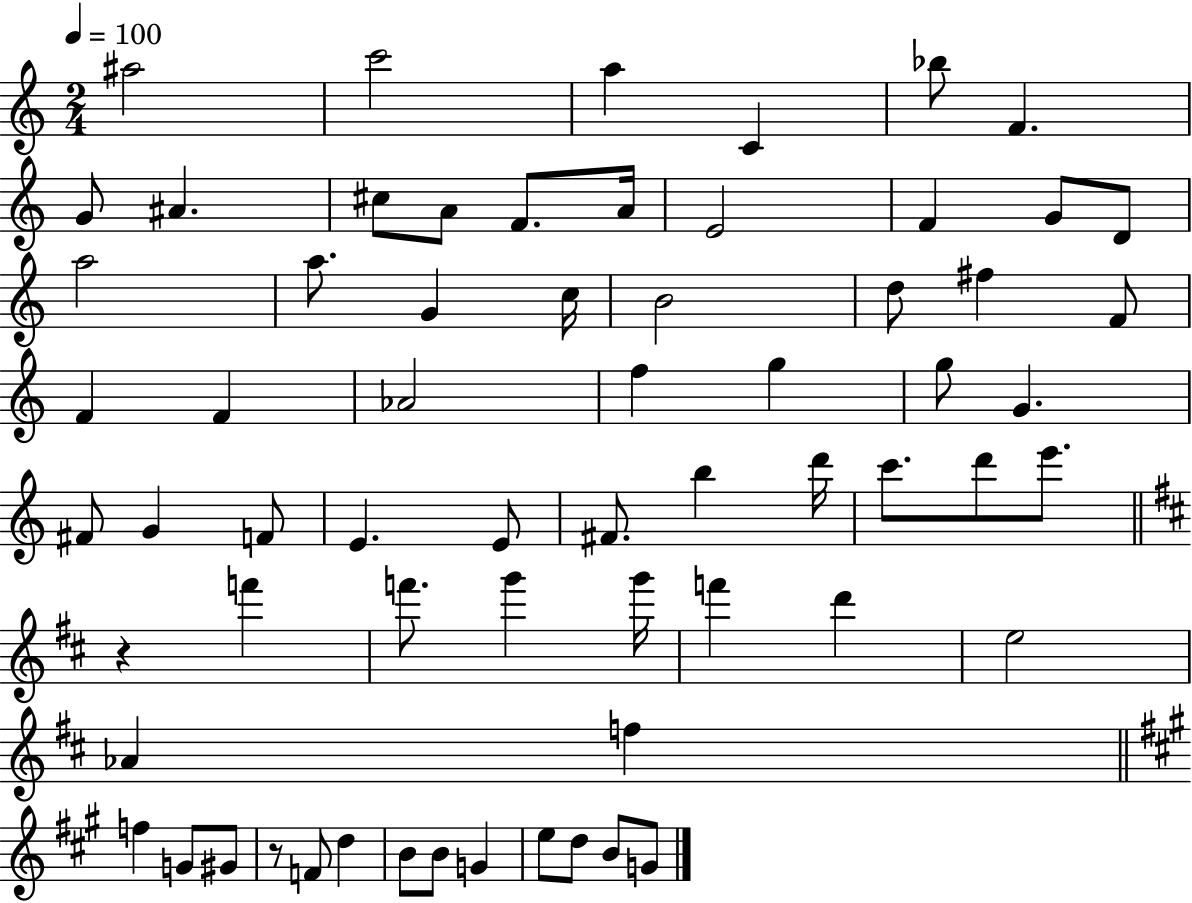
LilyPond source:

{
  \clef treble
  \numericTimeSignature
  \time 2/4
  \key c \major
  \tempo 4 = 100
  ais''2 | c'''2 | a''4 c'4 | bes''8 f'4. | \break g'8 ais'4. | cis''8 a'8 f'8. a'16 | e'2 | f'4 g'8 d'8 | \break a''2 | a''8. g'4 c''16 | b'2 | d''8 fis''4 f'8 | \break f'4 f'4 | aes'2 | f''4 g''4 | g''8 g'4. | \break fis'8 g'4 f'8 | e'4. e'8 | fis'8. b''4 d'''16 | c'''8. d'''8 e'''8. | \break \bar "||" \break \key d \major r4 f'''4 | f'''8. g'''4 g'''16 | f'''4 d'''4 | e''2 | \break aes'4 f''4 | \bar "||" \break \key a \major f''4 g'8 gis'8 | r8 f'8 d''4 | b'8 b'8 g'4 | e''8 d''8 b'8 g'8 | \break \bar "|."
}